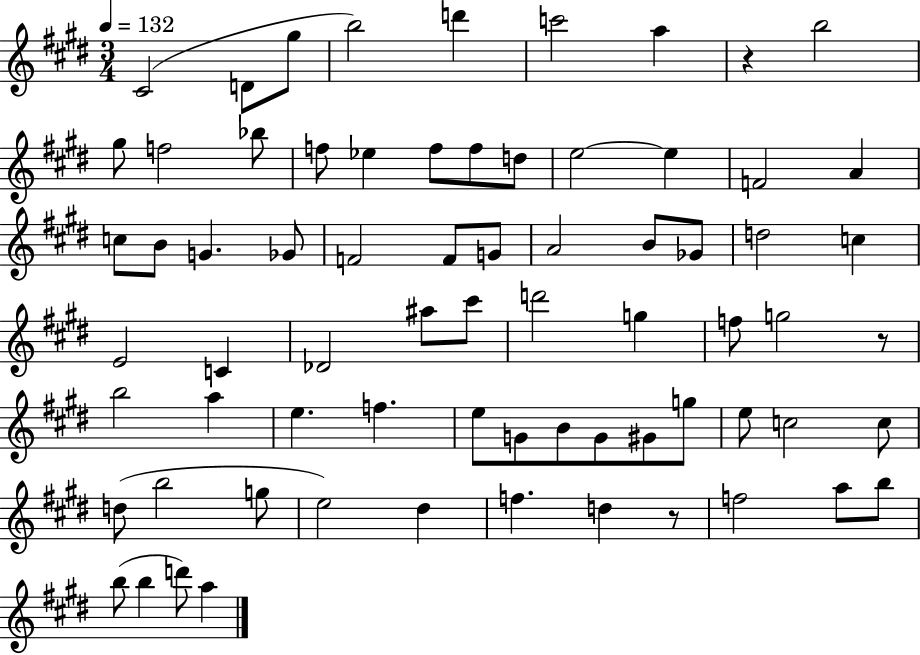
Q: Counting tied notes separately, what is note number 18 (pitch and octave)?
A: E5